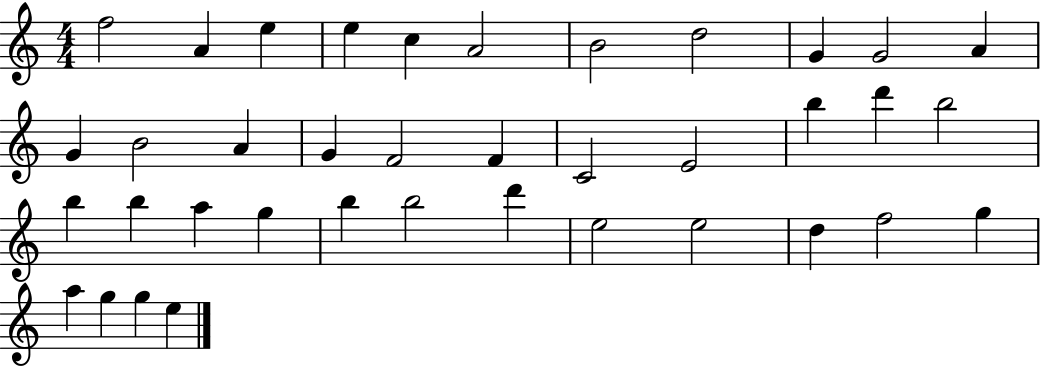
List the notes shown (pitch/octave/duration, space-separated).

F5/h A4/q E5/q E5/q C5/q A4/h B4/h D5/h G4/q G4/h A4/q G4/q B4/h A4/q G4/q F4/h F4/q C4/h E4/h B5/q D6/q B5/h B5/q B5/q A5/q G5/q B5/q B5/h D6/q E5/h E5/h D5/q F5/h G5/q A5/q G5/q G5/q E5/q